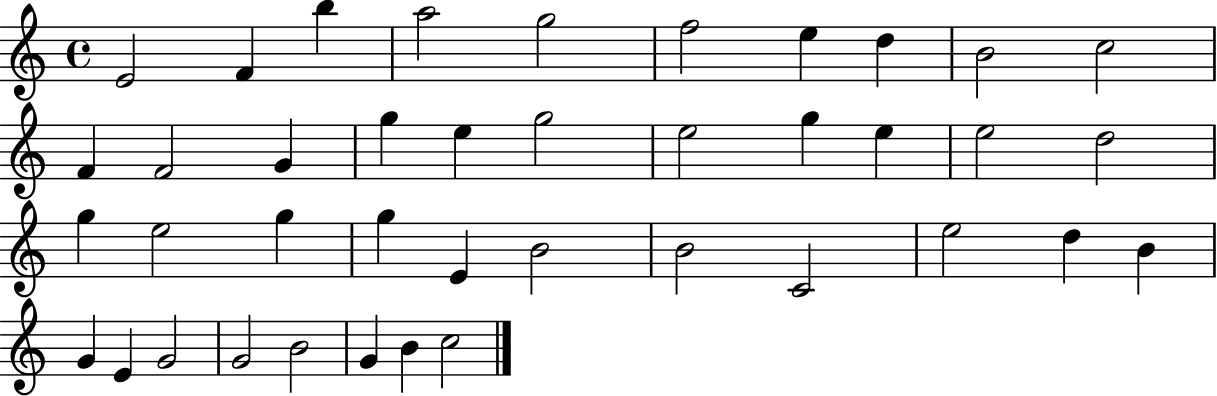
E4/h F4/q B5/q A5/h G5/h F5/h E5/q D5/q B4/h C5/h F4/q F4/h G4/q G5/q E5/q G5/h E5/h G5/q E5/q E5/h D5/h G5/q E5/h G5/q G5/q E4/q B4/h B4/h C4/h E5/h D5/q B4/q G4/q E4/q G4/h G4/h B4/h G4/q B4/q C5/h